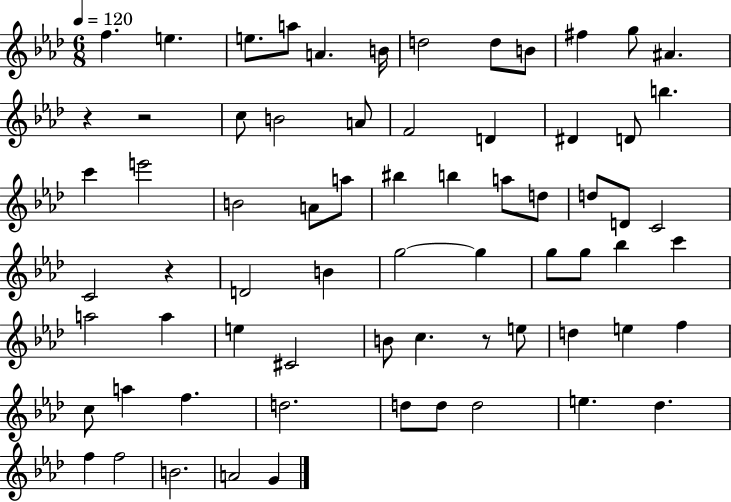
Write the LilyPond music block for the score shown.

{
  \clef treble
  \numericTimeSignature
  \time 6/8
  \key aes \major
  \tempo 4 = 120
  f''4. e''4. | e''8. a''8 a'4. b'16 | d''2 d''8 b'8 | fis''4 g''8 ais'4. | \break r4 r2 | c''8 b'2 a'8 | f'2 d'4 | dis'4 d'8 b''4. | \break c'''4 e'''2 | b'2 a'8 a''8 | bis''4 b''4 a''8 d''8 | d''8 d'8 c'2 | \break c'2 r4 | d'2 b'4 | g''2~ g''4 | g''8 g''8 bes''4 c'''4 | \break a''2 a''4 | e''4 cis'2 | b'8 c''4. r8 e''8 | d''4 e''4 f''4 | \break c''8 a''4 f''4. | d''2. | d''8 d''8 d''2 | e''4. des''4. | \break f''4 f''2 | b'2. | a'2 g'4 | \bar "|."
}